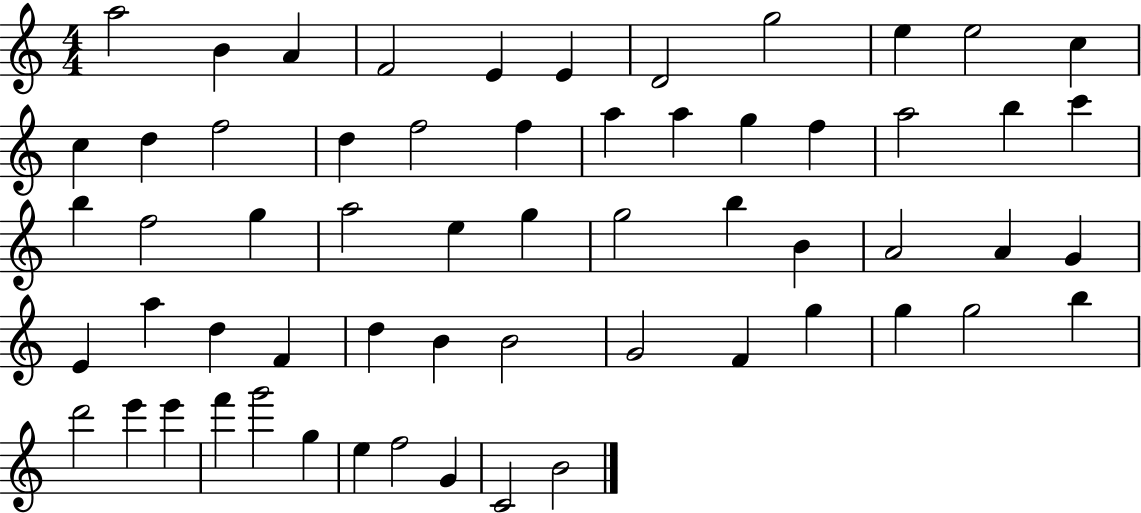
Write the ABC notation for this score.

X:1
T:
M:4/4
L:1/8
K:C
a4 B2 A2 | F4 E2 E2 | D4 g4 | e2 e4 c2 |
c2 d2 f4 | d2 f4 f2 | a2 a2 g2 f2 | a4 b2 c'2 |
b2 f4 g2 | a4 e2 g2 | g4 b2 B2 | A4 A2 G2 |
E2 a2 d2 F2 | d2 B2 B4 | G4 F2 g2 | g2 g4 b2 |
d'4 e'2 e'2 | f'2 g'4 g2 | e2 f4 G2 | C4 B4 |]